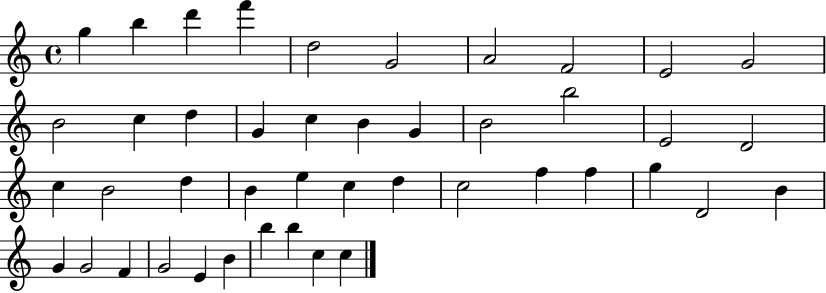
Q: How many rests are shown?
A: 0